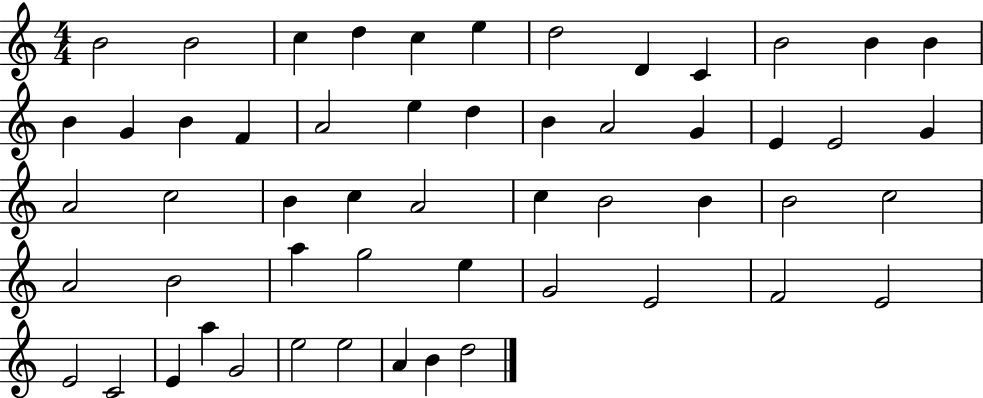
B4/h B4/h C5/q D5/q C5/q E5/q D5/h D4/q C4/q B4/h B4/q B4/q B4/q G4/q B4/q F4/q A4/h E5/q D5/q B4/q A4/h G4/q E4/q E4/h G4/q A4/h C5/h B4/q C5/q A4/h C5/q B4/h B4/q B4/h C5/h A4/h B4/h A5/q G5/h E5/q G4/h E4/h F4/h E4/h E4/h C4/h E4/q A5/q G4/h E5/h E5/h A4/q B4/q D5/h